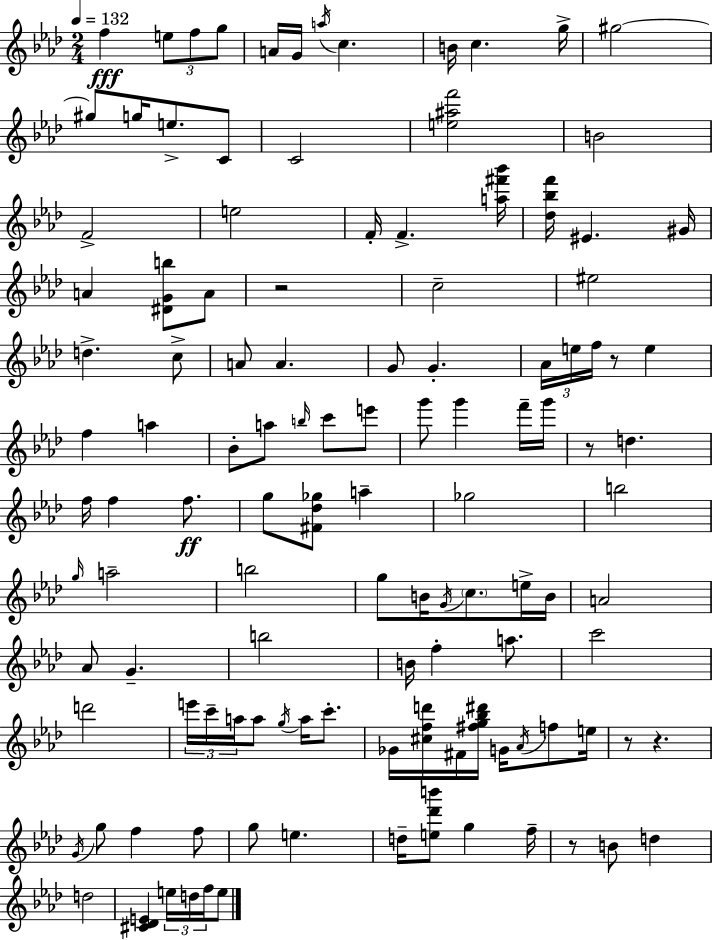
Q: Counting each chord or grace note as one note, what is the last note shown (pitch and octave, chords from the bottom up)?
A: E5